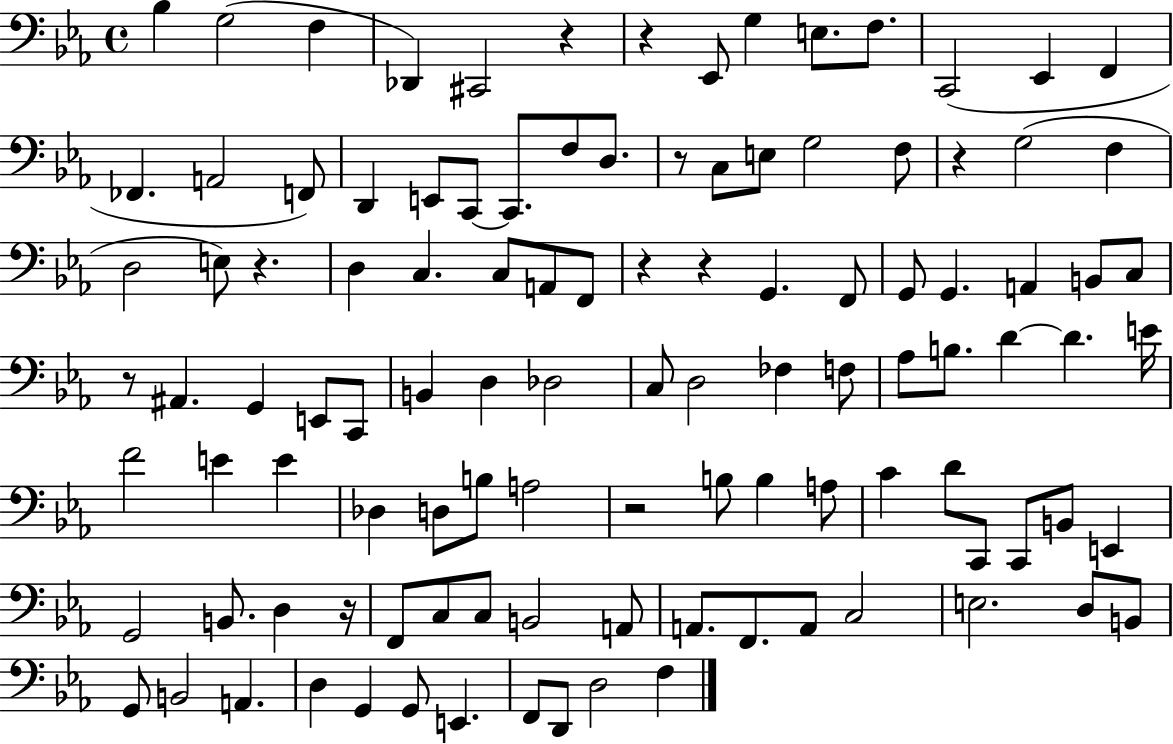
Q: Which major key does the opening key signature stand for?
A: Eb major